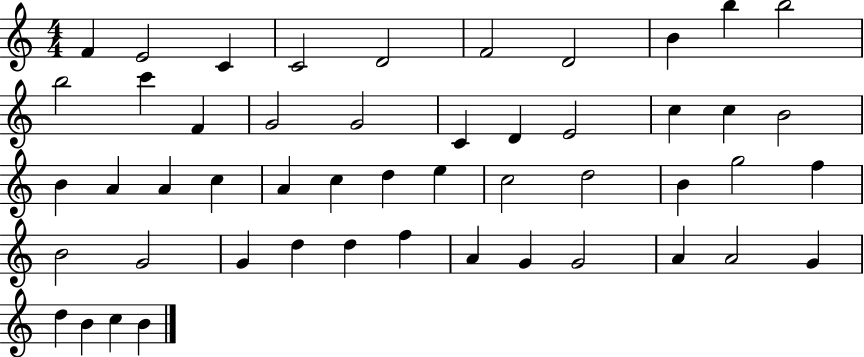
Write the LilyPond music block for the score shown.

{
  \clef treble
  \numericTimeSignature
  \time 4/4
  \key c \major
  f'4 e'2 c'4 | c'2 d'2 | f'2 d'2 | b'4 b''4 b''2 | \break b''2 c'''4 f'4 | g'2 g'2 | c'4 d'4 e'2 | c''4 c''4 b'2 | \break b'4 a'4 a'4 c''4 | a'4 c''4 d''4 e''4 | c''2 d''2 | b'4 g''2 f''4 | \break b'2 g'2 | g'4 d''4 d''4 f''4 | a'4 g'4 g'2 | a'4 a'2 g'4 | \break d''4 b'4 c''4 b'4 | \bar "|."
}